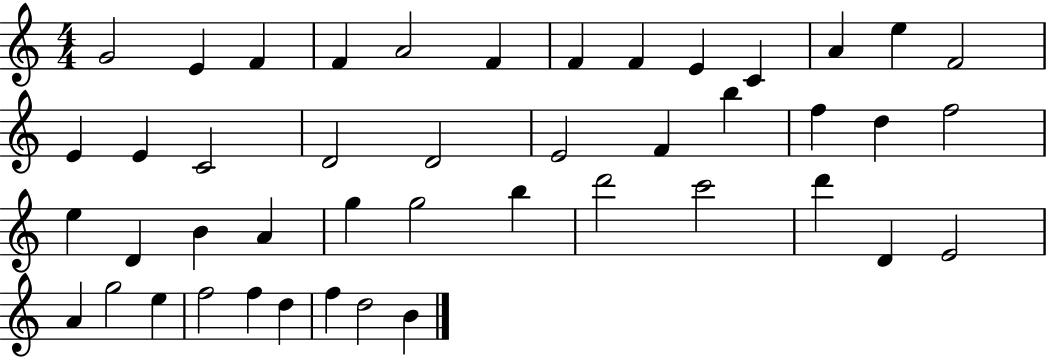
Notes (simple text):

G4/h E4/q F4/q F4/q A4/h F4/q F4/q F4/q E4/q C4/q A4/q E5/q F4/h E4/q E4/q C4/h D4/h D4/h E4/h F4/q B5/q F5/q D5/q F5/h E5/q D4/q B4/q A4/q G5/q G5/h B5/q D6/h C6/h D6/q D4/q E4/h A4/q G5/h E5/q F5/h F5/q D5/q F5/q D5/h B4/q